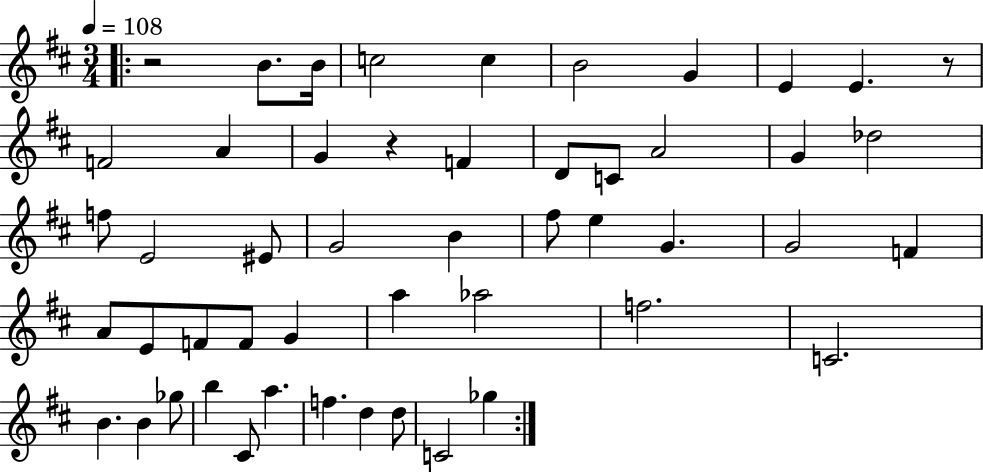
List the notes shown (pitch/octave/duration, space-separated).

R/h B4/e. B4/s C5/h C5/q B4/h G4/q E4/q E4/q. R/e F4/h A4/q G4/q R/q F4/q D4/e C4/e A4/h G4/q Db5/h F5/e E4/h E#4/e G4/h B4/q F#5/e E5/q G4/q. G4/h F4/q A4/e E4/e F4/e F4/e G4/q A5/q Ab5/h F5/h. C4/h. B4/q. B4/q Gb5/e B5/q C#4/e A5/q. F5/q. D5/q D5/e C4/h Gb5/q